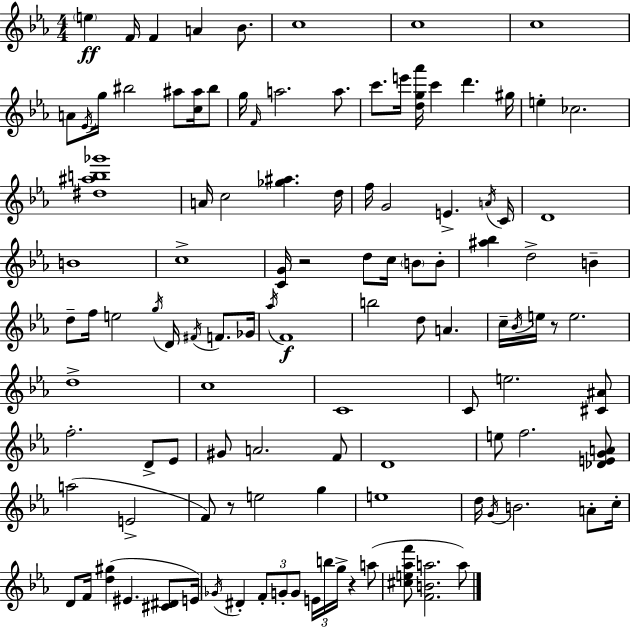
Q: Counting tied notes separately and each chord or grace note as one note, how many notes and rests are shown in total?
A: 114